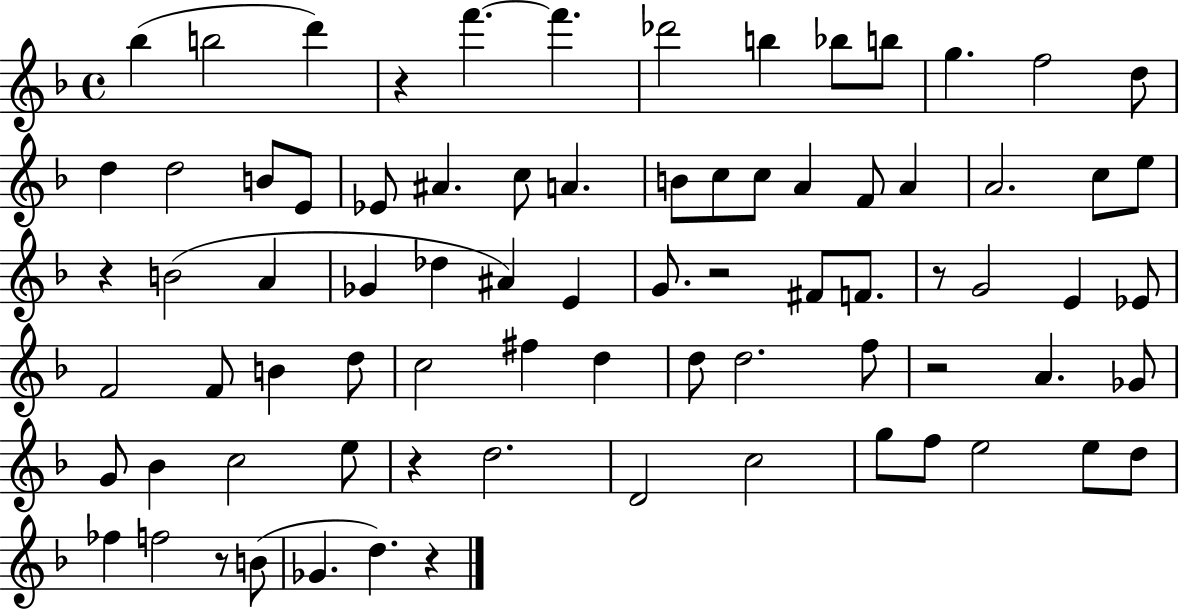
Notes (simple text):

Bb5/q B5/h D6/q R/q F6/q. F6/q. Db6/h B5/q Bb5/e B5/e G5/q. F5/h D5/e D5/q D5/h B4/e E4/e Eb4/e A#4/q. C5/e A4/q. B4/e C5/e C5/e A4/q F4/e A4/q A4/h. C5/e E5/e R/q B4/h A4/q Gb4/q Db5/q A#4/q E4/q G4/e. R/h F#4/e F4/e. R/e G4/h E4/q Eb4/e F4/h F4/e B4/q D5/e C5/h F#5/q D5/q D5/e D5/h. F5/e R/h A4/q. Gb4/e G4/e Bb4/q C5/h E5/e R/q D5/h. D4/h C5/h G5/e F5/e E5/h E5/e D5/e Fb5/q F5/h R/e B4/e Gb4/q. D5/q. R/q